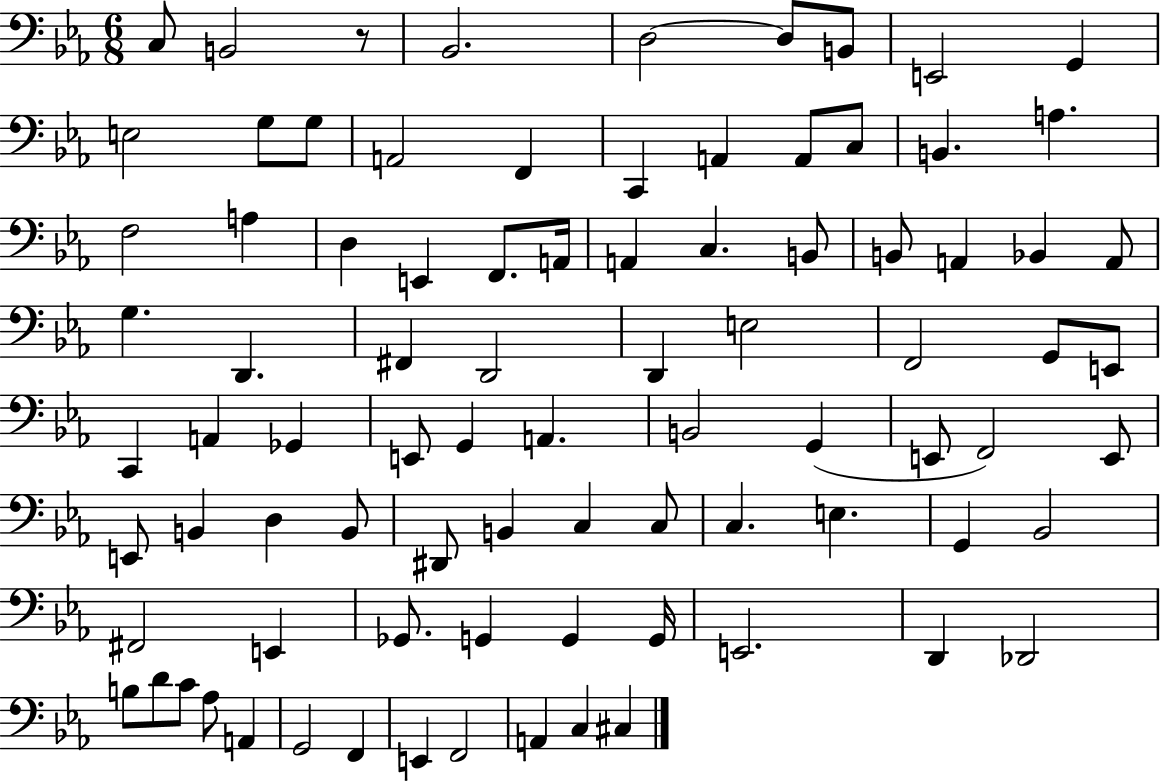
C3/e B2/h R/e Bb2/h. D3/h D3/e B2/e E2/h G2/q E3/h G3/e G3/e A2/h F2/q C2/q A2/q A2/e C3/e B2/q. A3/q. F3/h A3/q D3/q E2/q F2/e. A2/s A2/q C3/q. B2/e B2/e A2/q Bb2/q A2/e G3/q. D2/q. F#2/q D2/h D2/q E3/h F2/h G2/e E2/e C2/q A2/q Gb2/q E2/e G2/q A2/q. B2/h G2/q E2/e F2/h E2/e E2/e B2/q D3/q B2/e D#2/e B2/q C3/q C3/e C3/q. E3/q. G2/q Bb2/h F#2/h E2/q Gb2/e. G2/q G2/q G2/s E2/h. D2/q Db2/h B3/e D4/e C4/e Ab3/e A2/q G2/h F2/q E2/q F2/h A2/q C3/q C#3/q